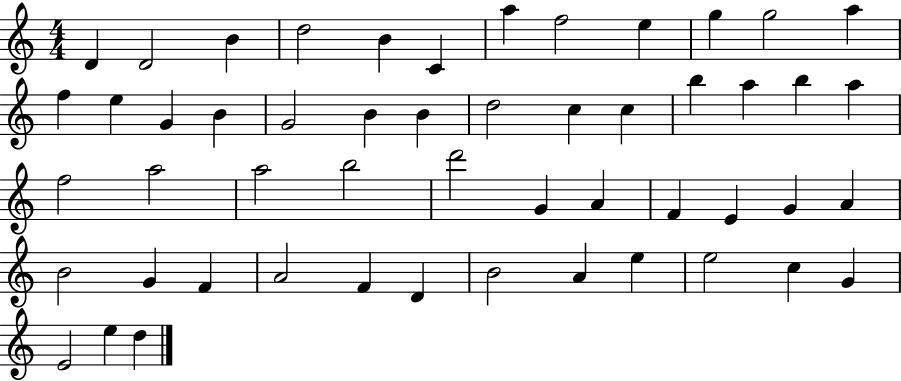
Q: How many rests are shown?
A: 0